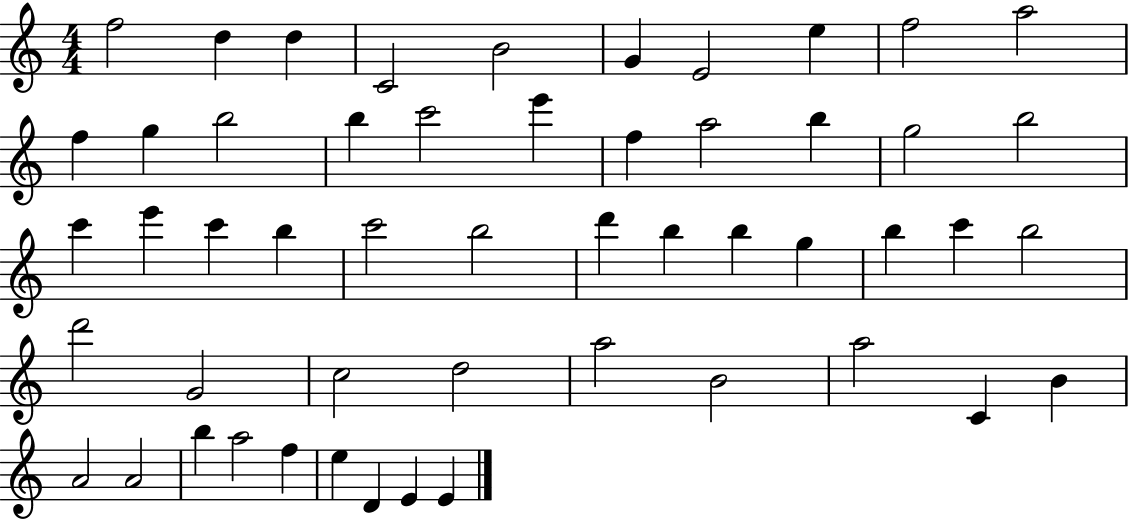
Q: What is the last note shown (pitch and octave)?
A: E4